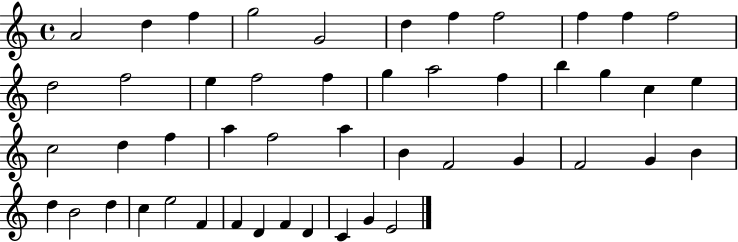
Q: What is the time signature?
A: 4/4